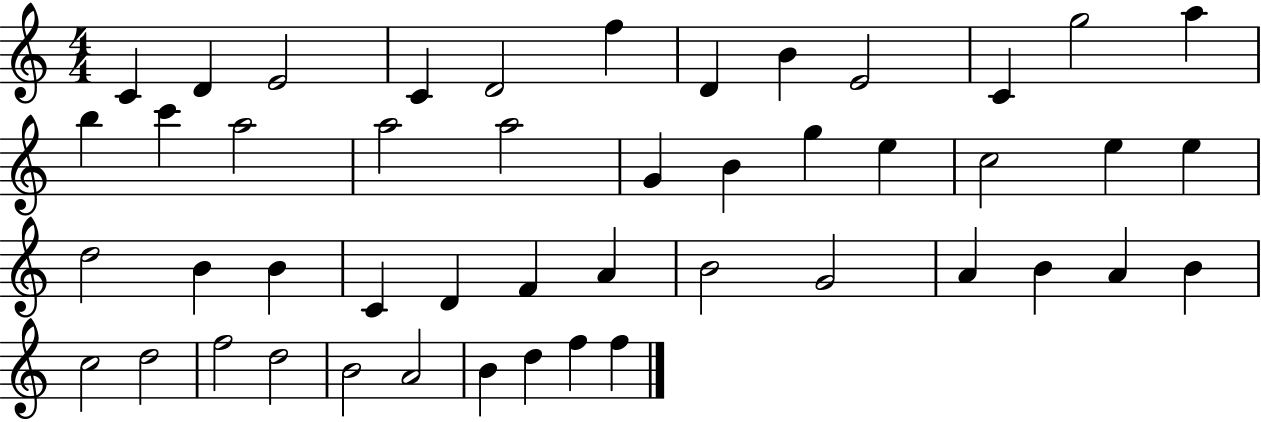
C4/q D4/q E4/h C4/q D4/h F5/q D4/q B4/q E4/h C4/q G5/h A5/q B5/q C6/q A5/h A5/h A5/h G4/q B4/q G5/q E5/q C5/h E5/q E5/q D5/h B4/q B4/q C4/q D4/q F4/q A4/q B4/h G4/h A4/q B4/q A4/q B4/q C5/h D5/h F5/h D5/h B4/h A4/h B4/q D5/q F5/q F5/q